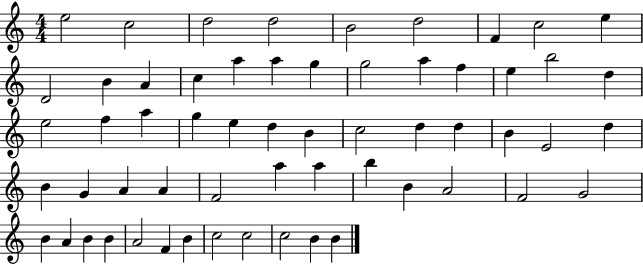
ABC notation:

X:1
T:
M:4/4
L:1/8
K:C
e4 c4 | d4 d4 | B4 d4 | F2 c4 e2 |
D4 B2 A2 | c2 a2 a2 g2 | g4 a2 f2 | e2 b4 d2 |
e4 f2 a2 | g2 e2 d2 B2 | c4 d2 d2 | B2 E4 d2 |
B2 G2 A2 A2 | F4 a2 a2 | b2 B2 A4 | F4 G4 |
B2 A2 B2 B2 | A4 F2 B2 | c4 c4 | c4 B2 B2 |]